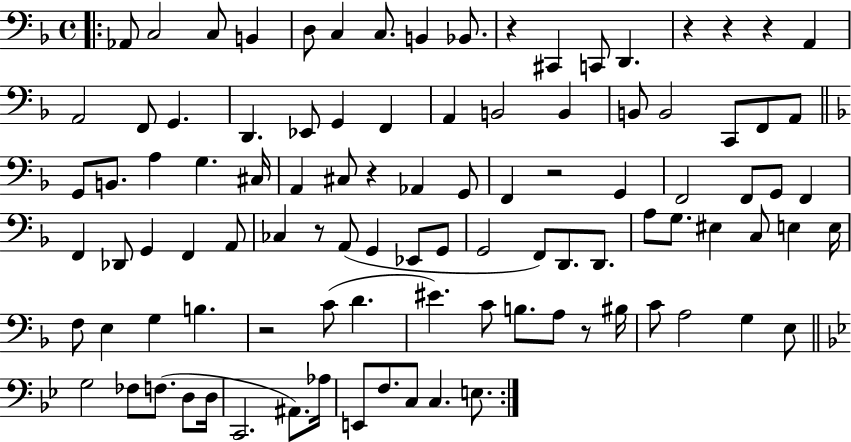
{
  \clef bass
  \time 4/4
  \defaultTimeSignature
  \key f \major
  \repeat volta 2 { \bar ".|:" aes,8 c2 c8 b,4 | d8 c4 c8. b,4 bes,8. | r4 cis,4 c,8 d,4. | r4 r4 r4 a,4 | \break a,2 f,8 g,4. | d,4. ees,8 g,4 f,4 | a,4 b,2 b,4 | b,8 b,2 c,8 f,8 a,8 | \break \bar "||" \break \key d \minor g,8 b,8. a4 g4. cis16 | a,4 cis8 r4 aes,4 g,8 | f,4 r2 g,4 | f,2 f,8 g,8 f,4 | \break f,4 des,8 g,4 f,4 a,8 | ces4 r8 a,8( g,4 ees,8 g,8 | g,2 f,8) d,8. d,8. | a8 g8. eis4 c8 e4 e16 | \break f8 e4 g4 b4. | r2 c'8( d'4. | eis'4.) c'8 b8. a8 r8 bis16 | c'8 a2 g4 e8 | \break \bar "||" \break \key bes \major g2 fes8 f8.( d8 d16 | c,2. ais,8.) aes16 | e,8 f8. c8 c4. e8. | }
}